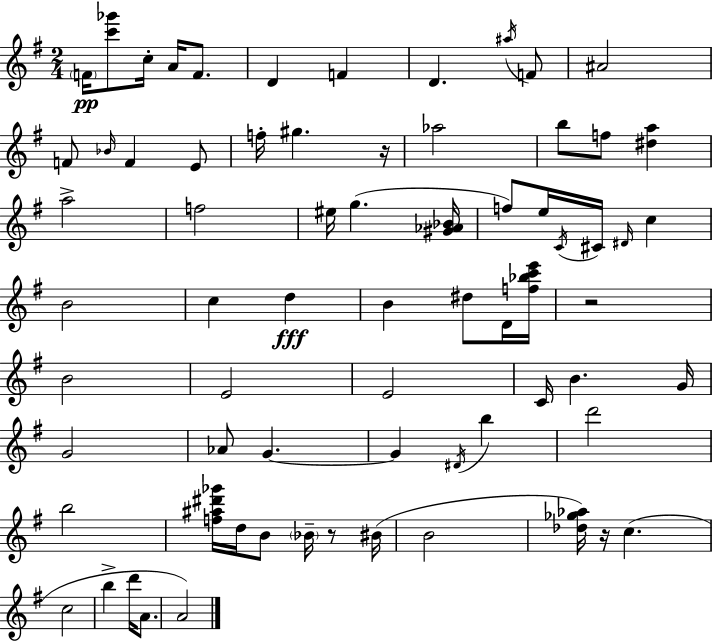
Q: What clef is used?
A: treble